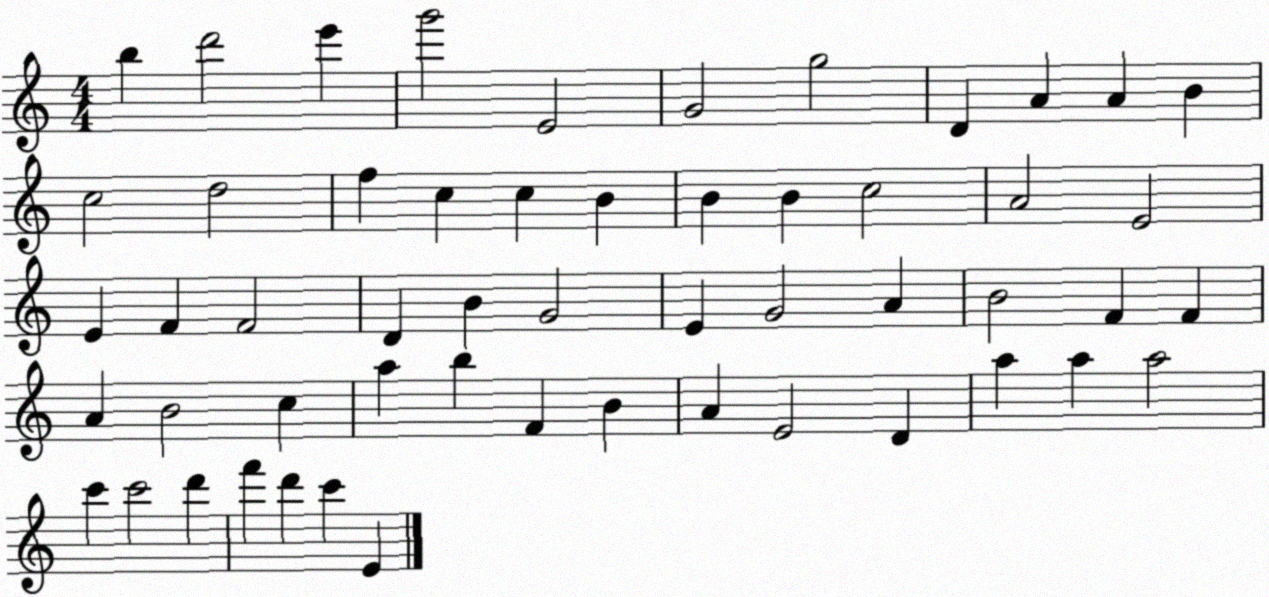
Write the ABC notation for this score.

X:1
T:
M:4/4
L:1/8
K:C
b2 d'4 e'2 | g'4 E4 | G4 g4 | D2 A2 A2 B2 |
c4 d4 | f2 c2 c2 B2 | B2 B2 c4 | A4 E4 |
E2 F2 F4 | D2 B2 G4 | E2 G4 A2 | B4 F2 F2 |
A2 B4 c2 | a2 b2 F2 B2 | A2 E4 D2 | a2 a2 a4 |
c'2 c'4 d'2 | f'2 d'2 c'2 E2 |]